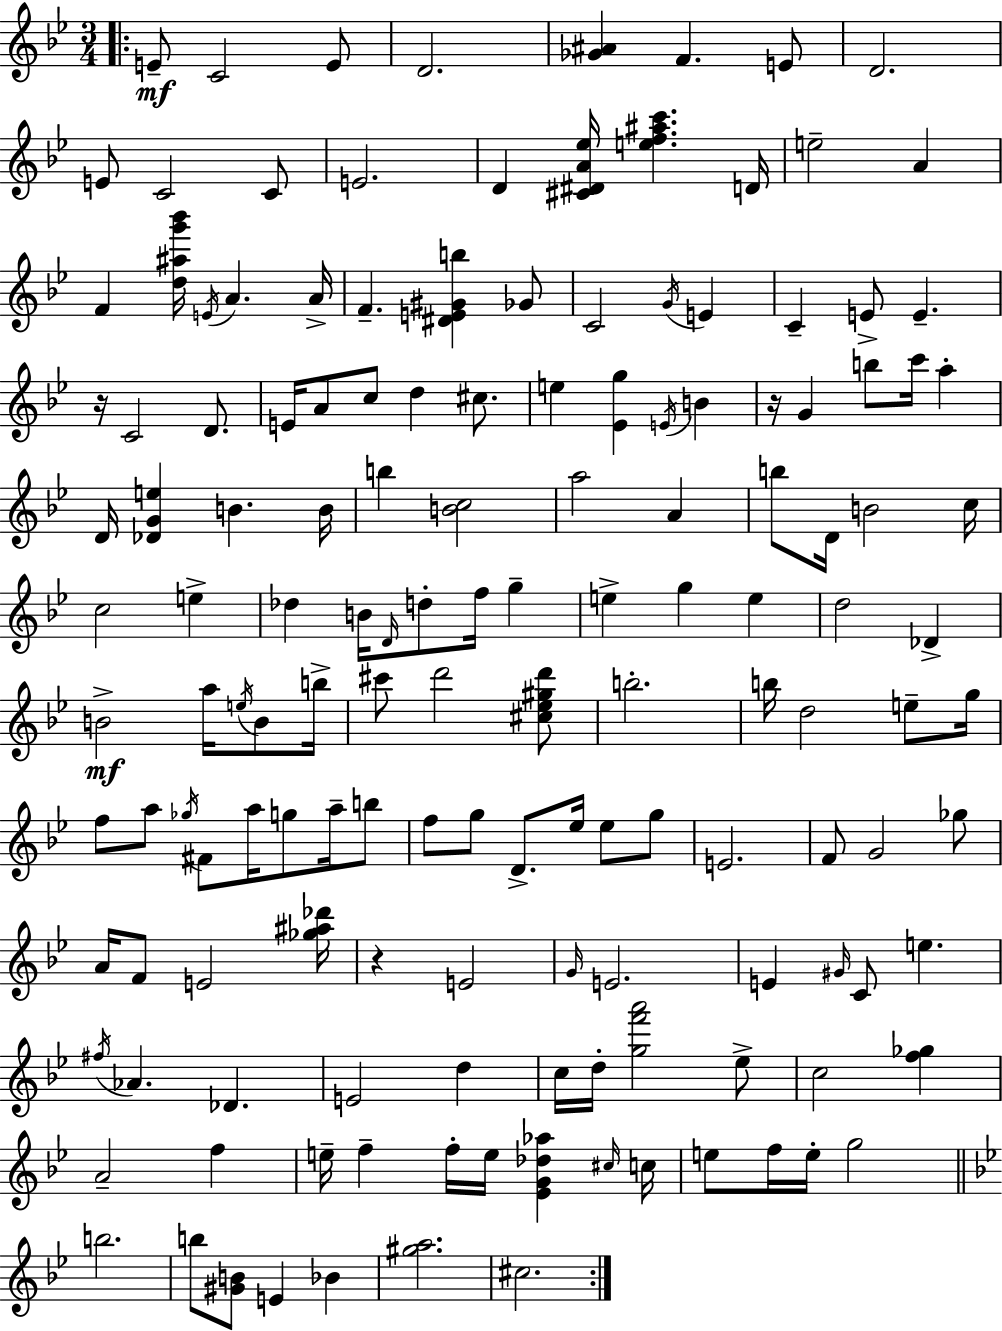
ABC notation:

X:1
T:
M:3/4
L:1/8
K:Gm
|: !mf!!tenuto!=E C4 =E | D6 | [_G^A]2 F3 =E | D6 |
=E C4 C | =E6 | D2 [^C^DAe]/2 [=ef^a=c']3 =D/2 | !tenuto!=e4 A2 |
F2 [d^ag'b']/2 {/=E/2} =A3 !accent!=A/2 | !tenuto!F3 [^D=E^G=b]2 _G | C4 {/G/2} =E2 | !tenuto!C2 !accent!=E !tenuto!=E3 |
z/2 C4 D3/2 | =E/2 A c d2 ^c3/2 | =e2 [_Eg]2 {/=E/2} =B2 | z/2 G2 =b c'/2 .a2 |
D/2 [_DG=e]2 =B3 =B/2 | =b2 [=Bc]4 | a4 A2 | =b D/2 =B4 c/2 |
c4 !accent!=e2 | _d2 =B/2 {=D/2} .=d f/2 !tenuto!g2 | !accent!=e2 g2 =e2 | d4 !accent!_D2 |
!mf!!accent!=B4 a/2 {/=e/2} =B !accent!=b/2 | ^c' d'4 [^ce^gd'] | .=b6 | =b/2 d4 !tenuto!=e g/2 |
f a {/_g/2} ^F a/2 =g !tenuto!a/2 =b | f g !accent!D3/2 e/2 e g | =E6 | F G4 _g |
A/2 F =E4 [_g^a_d']/2 | z2 =E4 | {G/2} =E6 | =E2 {^G/2} C =e3 |
{/^f/2} _A3 _D3 | =E4 d2 | c/2 .d/2 [gf'a']4 !accent!e | c4 [f_g]2 |
!tenuto!A4 f2 | !tenuto!=e/2 !tenuto!f2 .f/2 =e/2 [_EG_d_a]2 {^c/2} =c/2 | =e f/2 .=e/2 g4 ||
K:Bb
=b6 | =b [^G=B] =E2 _B2 | [^ga]6 | ^c6 :|